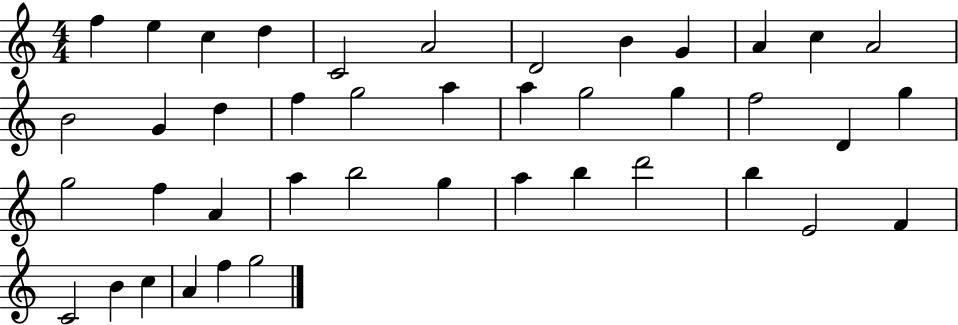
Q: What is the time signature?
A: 4/4